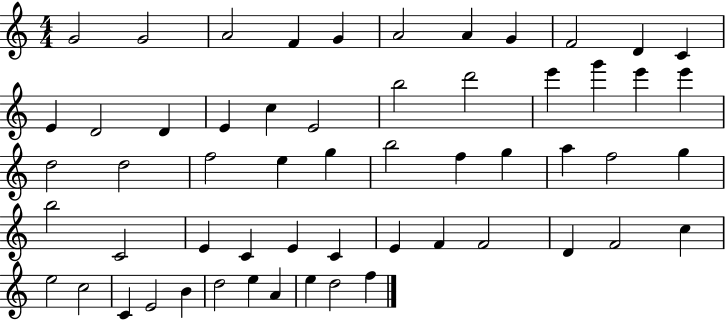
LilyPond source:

{
  \clef treble
  \numericTimeSignature
  \time 4/4
  \key c \major
  g'2 g'2 | a'2 f'4 g'4 | a'2 a'4 g'4 | f'2 d'4 c'4 | \break e'4 d'2 d'4 | e'4 c''4 e'2 | b''2 d'''2 | e'''4 g'''4 e'''4 e'''4 | \break d''2 d''2 | f''2 e''4 g''4 | b''2 f''4 g''4 | a''4 f''2 g''4 | \break b''2 c'2 | e'4 c'4 e'4 c'4 | e'4 f'4 f'2 | d'4 f'2 c''4 | \break e''2 c''2 | c'4 e'2 b'4 | d''2 e''4 a'4 | e''4 d''2 f''4 | \break \bar "|."
}